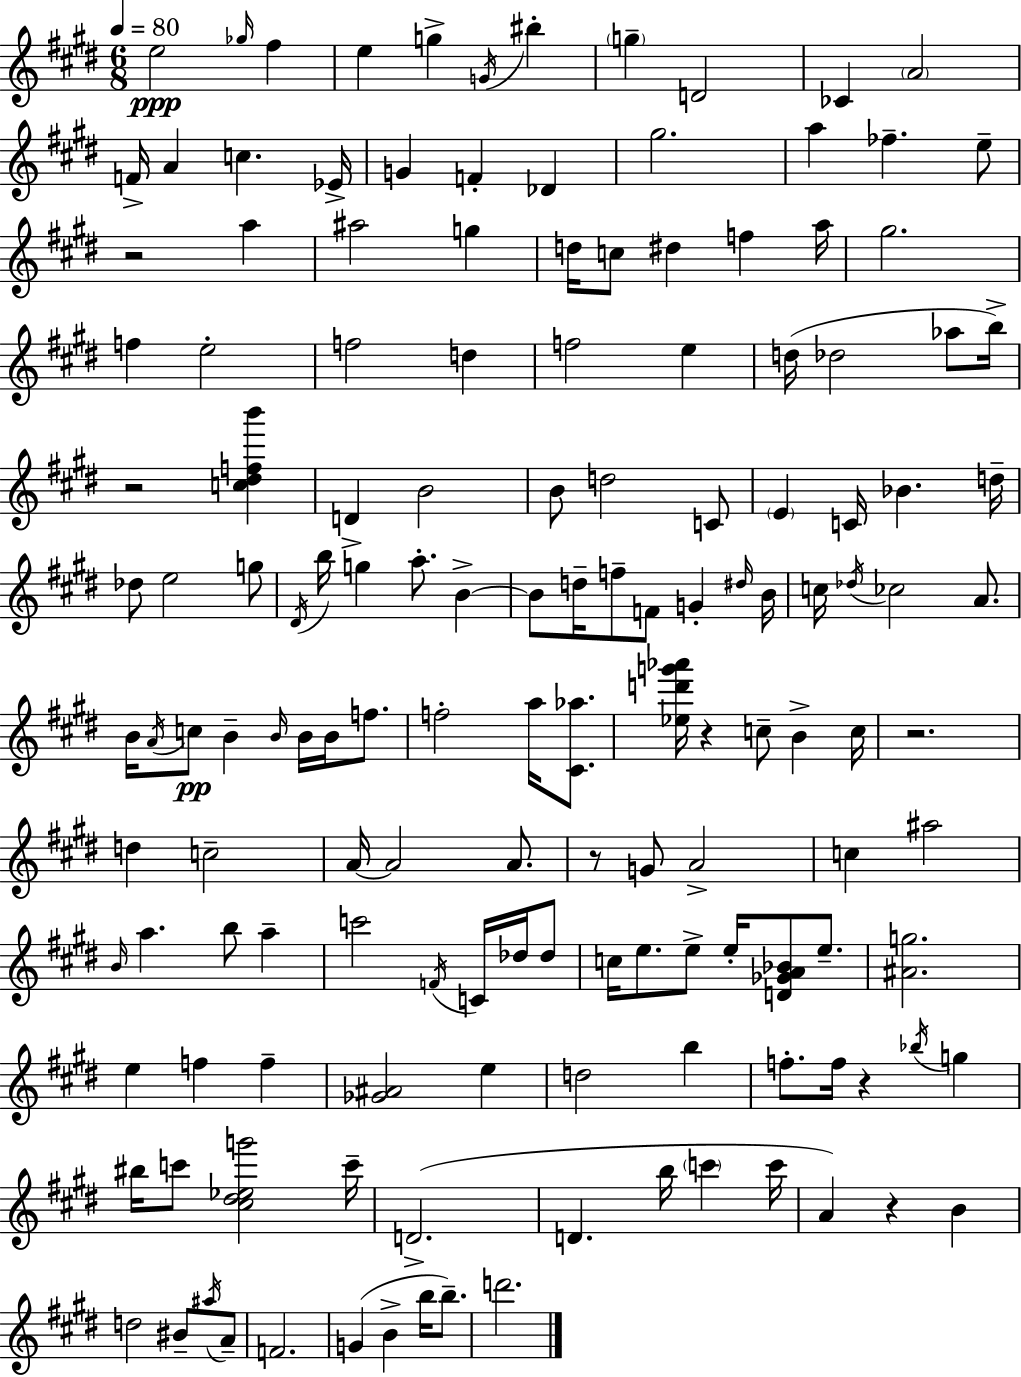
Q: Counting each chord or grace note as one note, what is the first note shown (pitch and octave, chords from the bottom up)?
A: E5